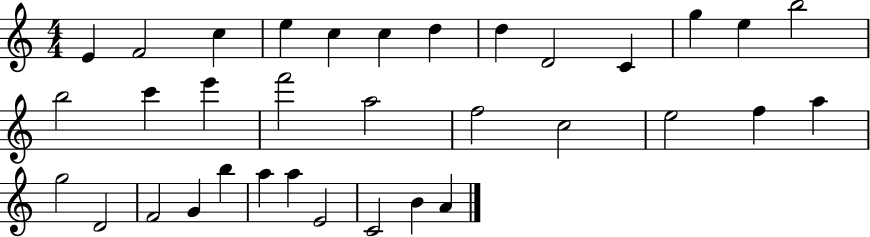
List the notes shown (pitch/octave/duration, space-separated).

E4/q F4/h C5/q E5/q C5/q C5/q D5/q D5/q D4/h C4/q G5/q E5/q B5/h B5/h C6/q E6/q F6/h A5/h F5/h C5/h E5/h F5/q A5/q G5/h D4/h F4/h G4/q B5/q A5/q A5/q E4/h C4/h B4/q A4/q